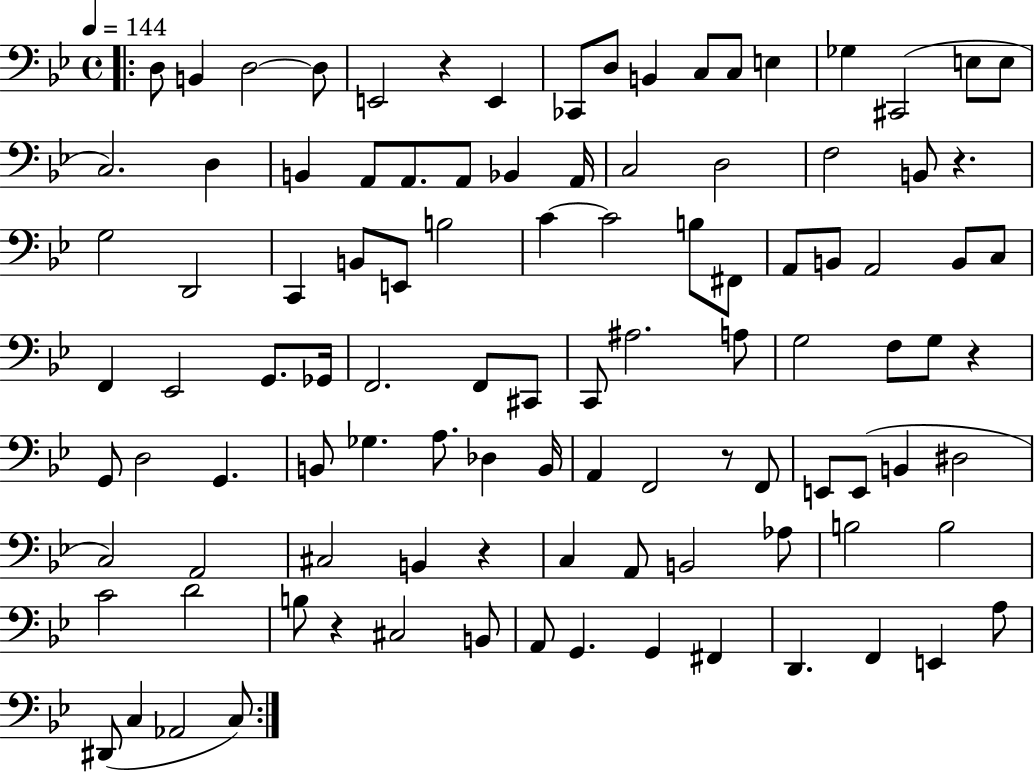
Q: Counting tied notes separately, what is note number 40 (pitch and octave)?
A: B2